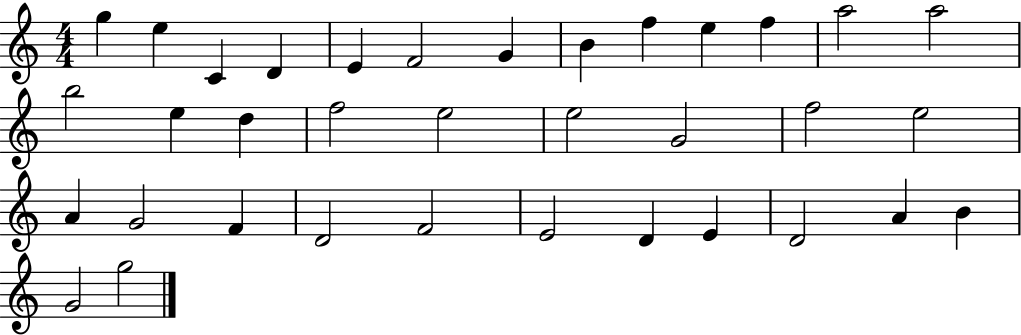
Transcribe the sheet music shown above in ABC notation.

X:1
T:
M:4/4
L:1/8
K:C
g2 e2 C2 D2 | E2 F4 G2 | B2 f2 e2 f2 | a4 a4 |
b4 e2 d2 | f4 e4 | e4 G4 | f4 e4 |
A2 G4 F2 | D4 F4 | E4 D2 E2 | D4 A2 B2 |
G4 g4 |]